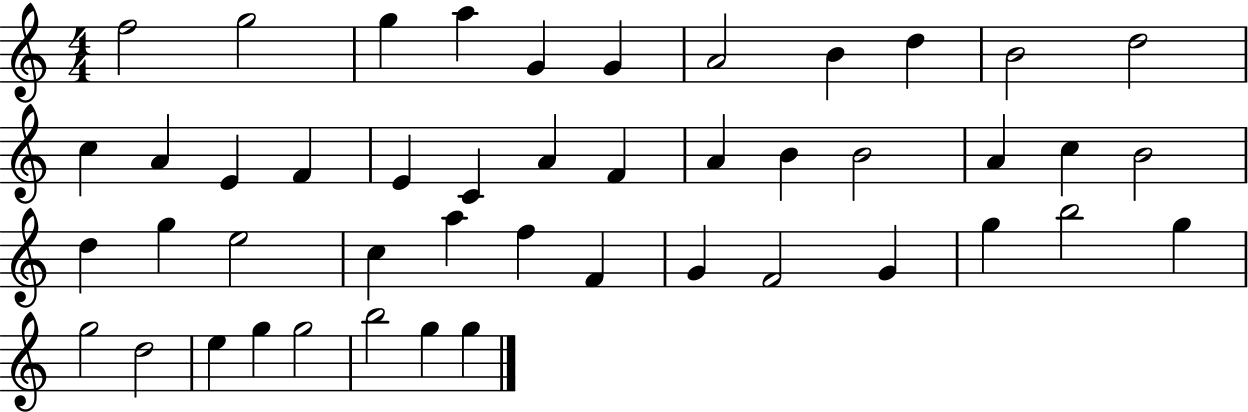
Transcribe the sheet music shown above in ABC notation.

X:1
T:
M:4/4
L:1/8
K:C
f4 g4 | g2 a2 G2 G2 | A4 B2 d2 | B4 d4 |
c2 A2 E2 F2 | E2 C2 A2 F2 | A2 B2 B4 | A2 c2 B4 |
d2 g2 e4 | c2 a2 f2 F2 | G2 F4 G2 | g2 b4 g2 |
g4 d4 | e2 g2 g4 | b4 g2 g2 |]